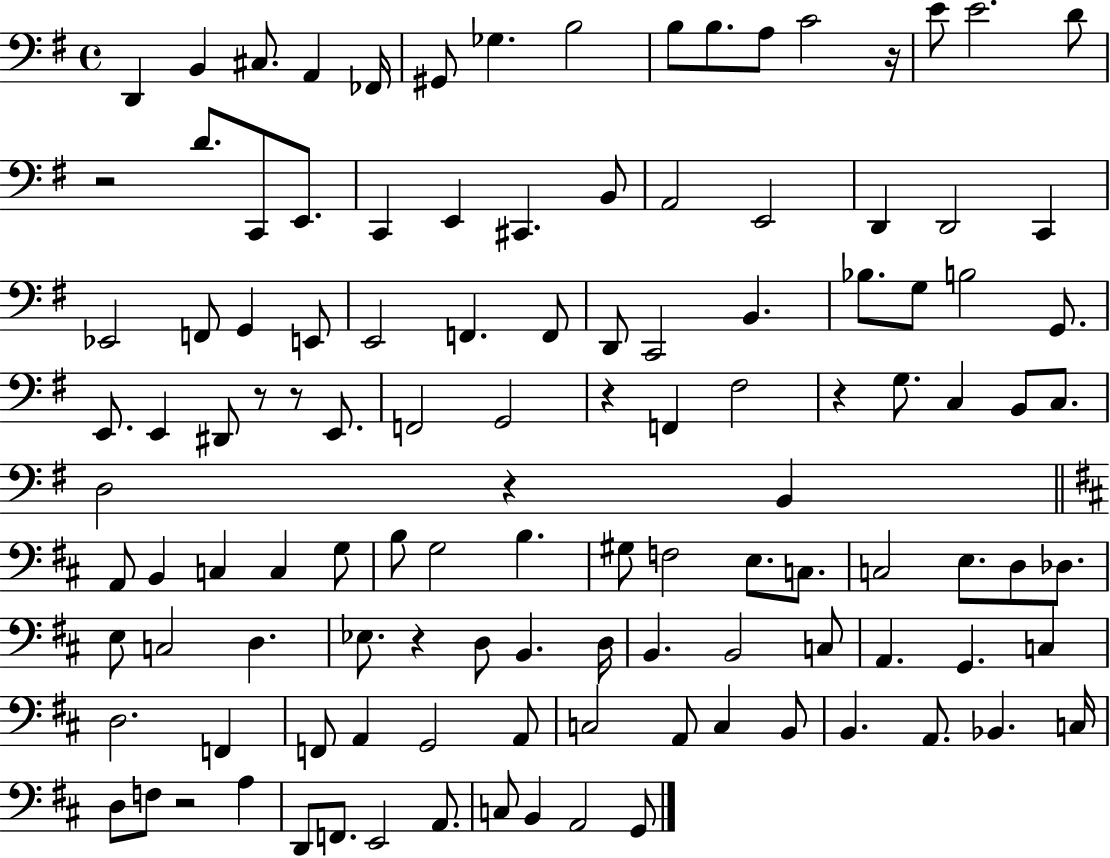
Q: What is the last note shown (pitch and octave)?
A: G2